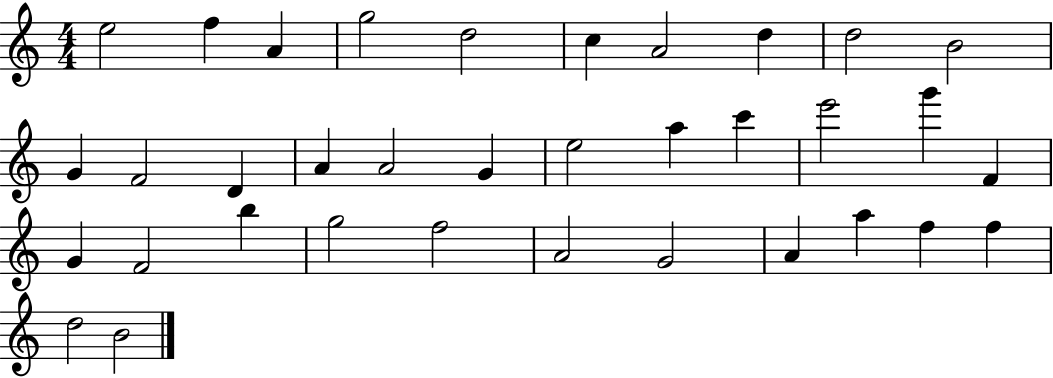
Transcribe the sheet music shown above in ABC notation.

X:1
T:
M:4/4
L:1/8
K:C
e4 f2 A2 | g4 d4 | c2 A4 d2 | d4 B4 |
G2 F4 D2 | A2 A4 G2 | e4 a2 c'2 | e'4 g'2 F2 |
G2 F4 b2 | g4 f4 | A4 G4 | A2 a2 f2 f2 |
d4 B4 |]